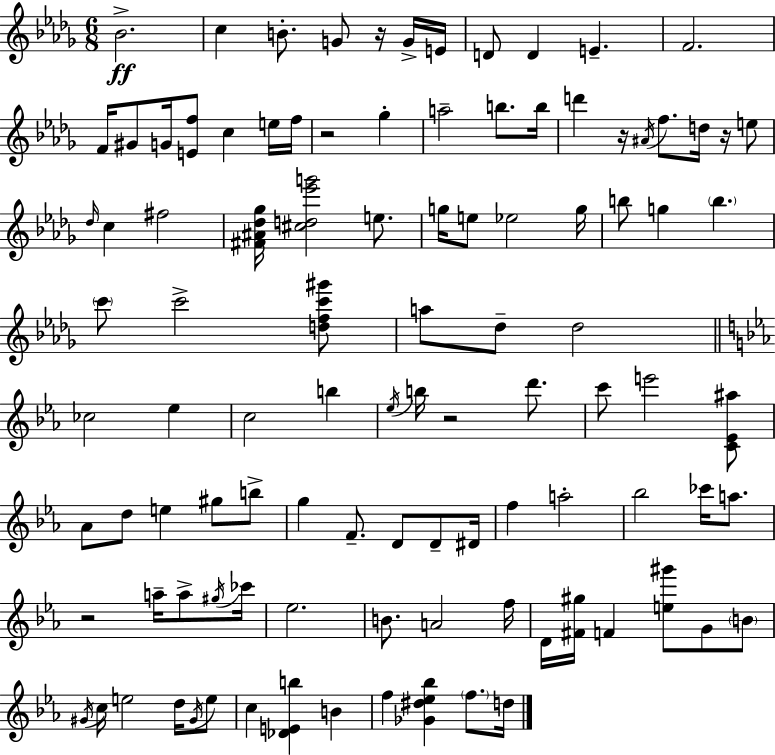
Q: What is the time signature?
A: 6/8